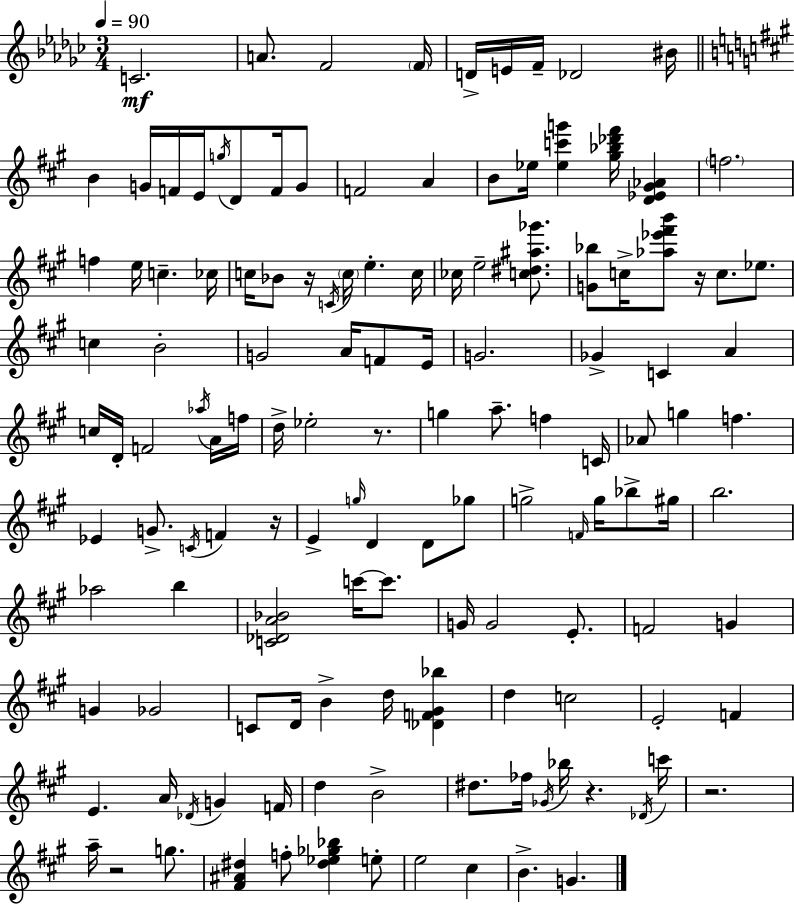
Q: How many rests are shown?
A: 7